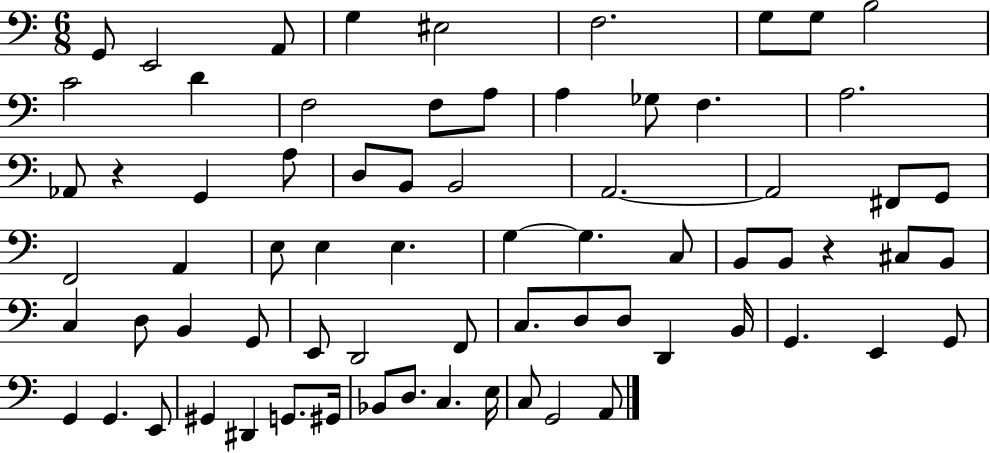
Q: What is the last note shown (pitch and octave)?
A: A2